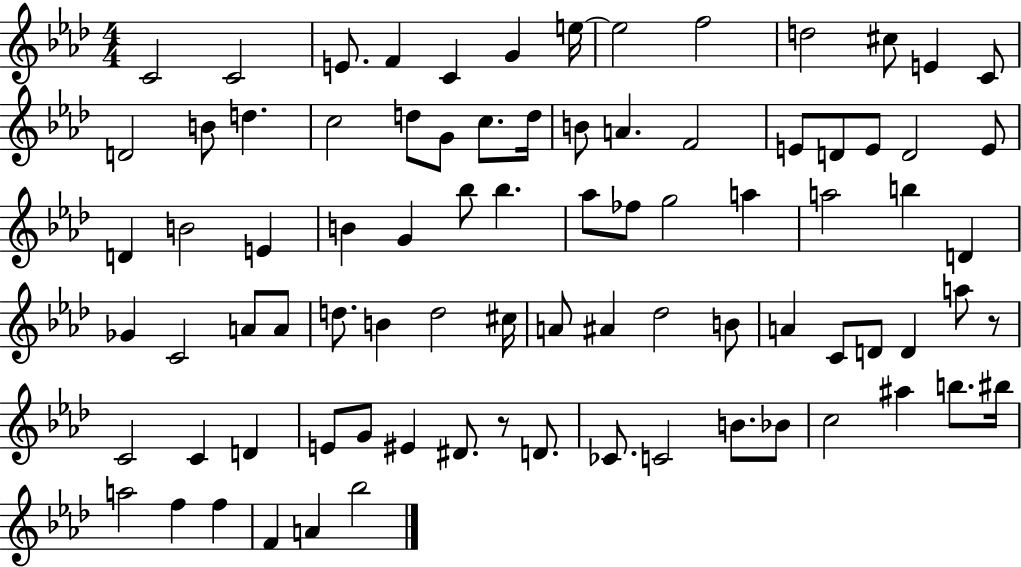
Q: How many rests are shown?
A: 2